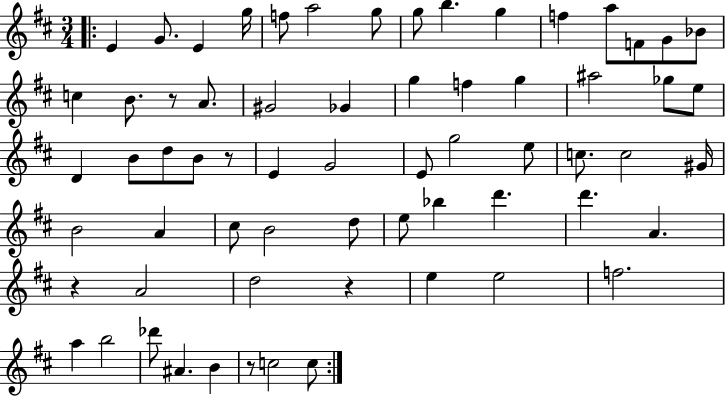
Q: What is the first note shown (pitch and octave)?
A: E4